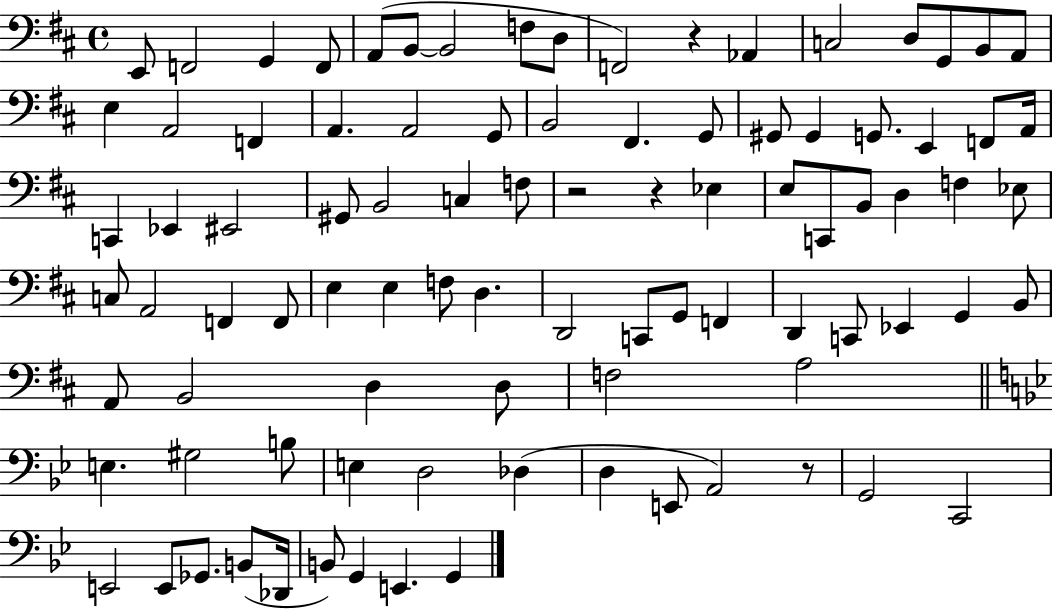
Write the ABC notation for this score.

X:1
T:
M:C
L:1/8
K:D clef=bass
E,, =F,,4 G,,2 =F,, | (A,, B,,- B,,4 =F, D, | =F,,4) z2 _A,,2 | =C,4 D, G,, B,, A,, |
E,2 A,,4 =F,,2 | A,,3 A,,4 G,, | B,,4 F,,3 G,, | ^G,, ^G,,2 =G,,3/2 E,,2 =F,, A,,/2 |
=C,,2 _E,,2 ^E,,4 | ^G,, B,,4 =C,2 =F, | z4 z2 _E,2 | E, =C,, B,, D,2 =F,2 _E, |
=C, A,,4 =F,,2 =F,, | E,2 E,2 =F, D,3 | D,,4 =C,, G,, =F,,2 | D,,2 =C,, _E,,2 G,,2 B,, |
A,, B,,4 D,2 D, | =F,4 A,4 ||
K:Gm clef=bass
=E,3 ^G,4 =B, | =E,2 D,4 (_D,2 | D,2 =E,, A,,4) z | G,,4 C,,4 |
=E,,4 =E,, _G,,3/2 (=B,, _D,,/2 | =B,,) G,,2 =E,,3 G,,2 |]